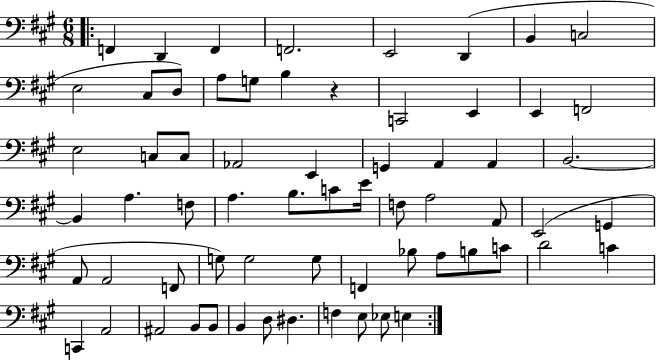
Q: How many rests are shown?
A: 1